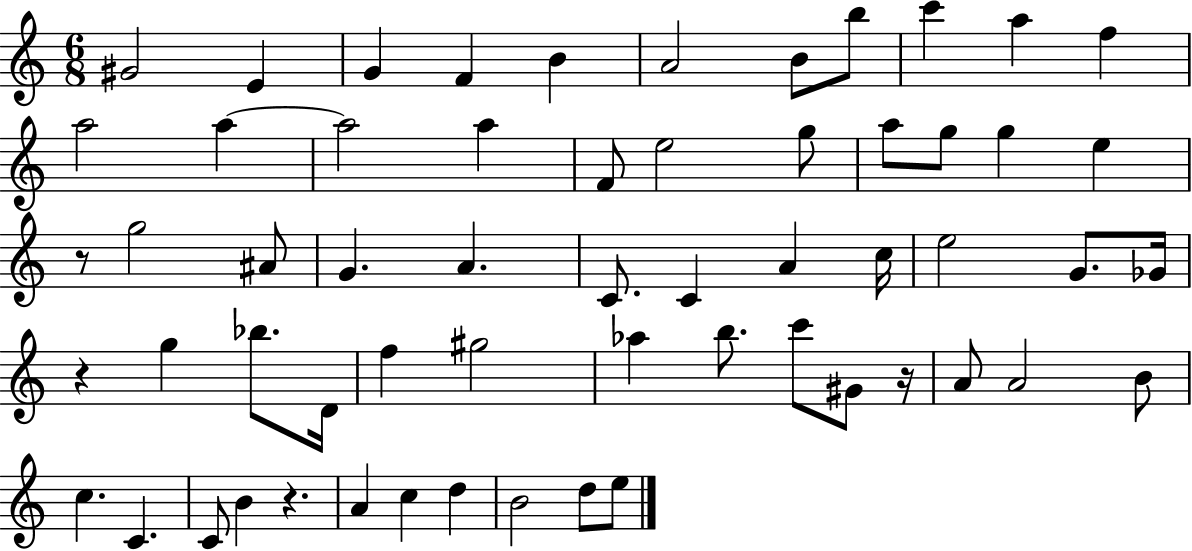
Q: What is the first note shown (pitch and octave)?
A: G#4